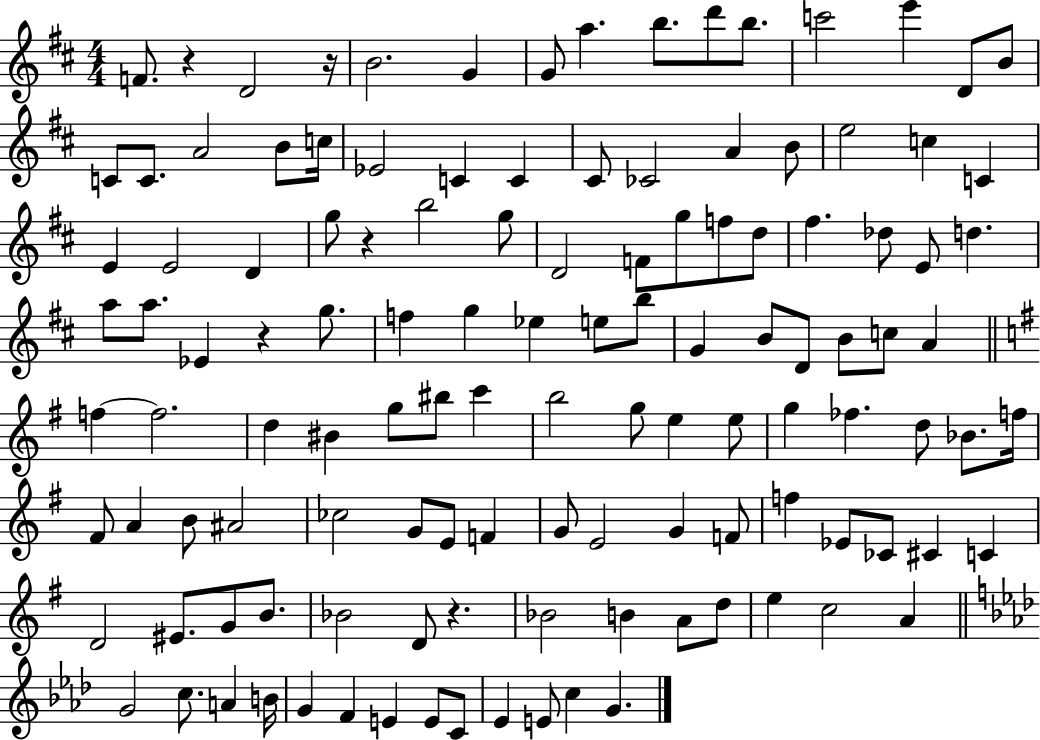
F4/e. R/q D4/h R/s B4/h. G4/q G4/e A5/q. B5/e. D6/e B5/e. C6/h E6/q D4/e B4/e C4/e C4/e. A4/h B4/e C5/s Eb4/h C4/q C4/q C#4/e Cb4/h A4/q B4/e E5/h C5/q C4/q E4/q E4/h D4/q G5/e R/q B5/h G5/e D4/h F4/e G5/e F5/e D5/e F#5/q. Db5/e E4/e D5/q. A5/e A5/e. Eb4/q R/q G5/e. F5/q G5/q Eb5/q E5/e B5/e G4/q B4/e D4/e B4/e C5/e A4/q F5/q F5/h. D5/q B#4/q G5/e B#5/e C6/q B5/h G5/e E5/q E5/e G5/q Fb5/q. D5/e Bb4/e. F5/s F#4/e A4/q B4/e A#4/h Cb5/h G4/e E4/e F4/q G4/e E4/h G4/q F4/e F5/q Eb4/e Cb4/e C#4/q C4/q D4/h E#4/e. G4/e B4/e. Bb4/h D4/e R/q. Bb4/h B4/q A4/e D5/e E5/q C5/h A4/q G4/h C5/e. A4/q B4/s G4/q F4/q E4/q E4/e C4/e Eb4/q E4/e C5/q G4/q.